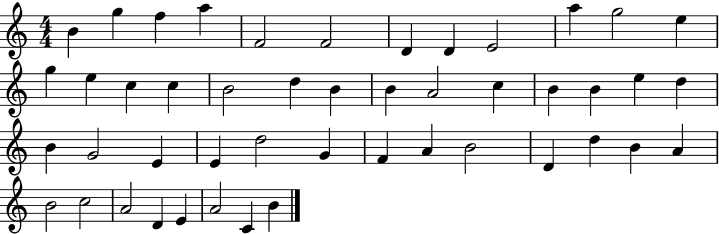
B4/q G5/q F5/q A5/q F4/h F4/h D4/q D4/q E4/h A5/q G5/h E5/q G5/q E5/q C5/q C5/q B4/h D5/q B4/q B4/q A4/h C5/q B4/q B4/q E5/q D5/q B4/q G4/h E4/q E4/q D5/h G4/q F4/q A4/q B4/h D4/q D5/q B4/q A4/q B4/h C5/h A4/h D4/q E4/q A4/h C4/q B4/q